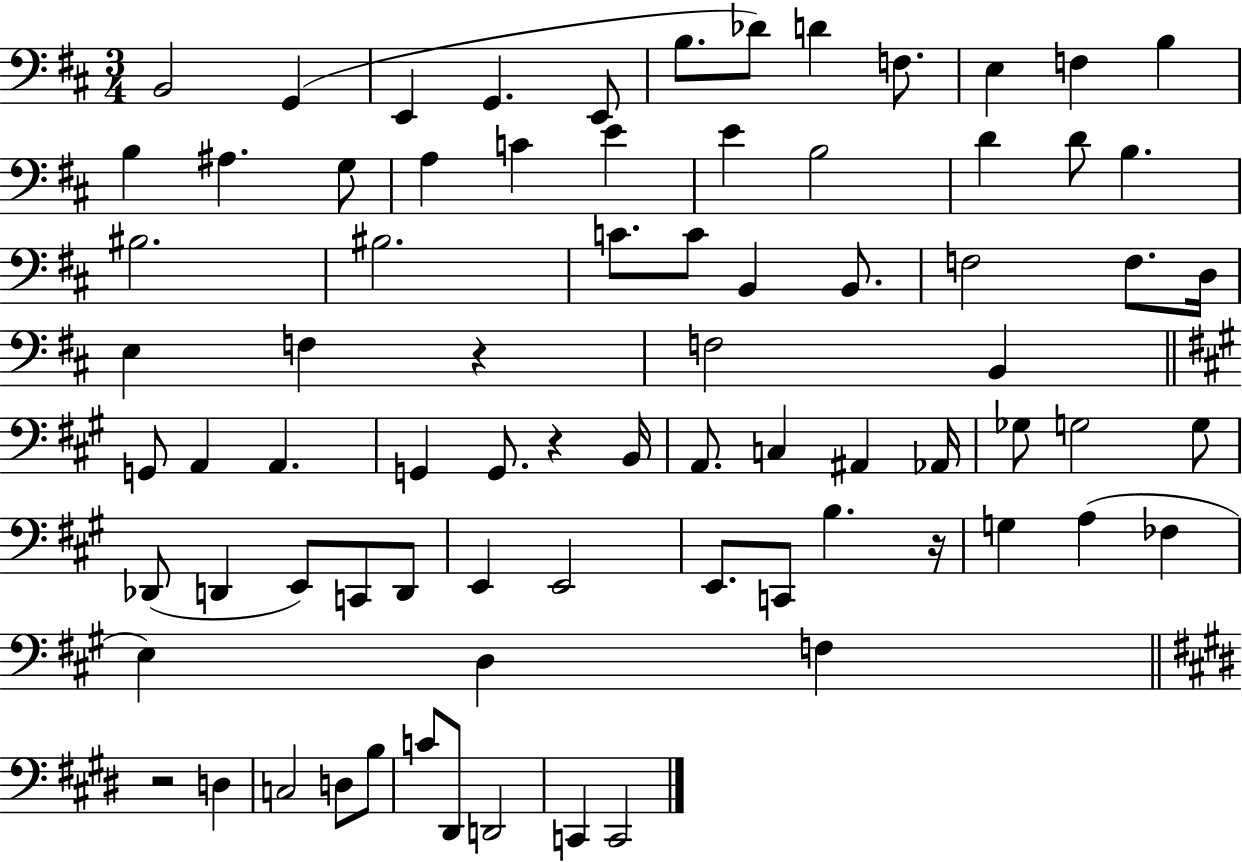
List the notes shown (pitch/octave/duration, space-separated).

B2/h G2/q E2/q G2/q. E2/e B3/e. Db4/e D4/q F3/e. E3/q F3/q B3/q B3/q A#3/q. G3/e A3/q C4/q E4/q E4/q B3/h D4/q D4/e B3/q. B#3/h. B#3/h. C4/e. C4/e B2/q B2/e. F3/h F3/e. D3/s E3/q F3/q R/q F3/h B2/q G2/e A2/q A2/q. G2/q G2/e. R/q B2/s A2/e. C3/q A#2/q Ab2/s Gb3/e G3/h G3/e Db2/e D2/q E2/e C2/e D2/e E2/q E2/h E2/e. C2/e B3/q. R/s G3/q A3/q Fb3/q E3/q D3/q F3/q R/h D3/q C3/h D3/e B3/e C4/e D#2/e D2/h C2/q C2/h